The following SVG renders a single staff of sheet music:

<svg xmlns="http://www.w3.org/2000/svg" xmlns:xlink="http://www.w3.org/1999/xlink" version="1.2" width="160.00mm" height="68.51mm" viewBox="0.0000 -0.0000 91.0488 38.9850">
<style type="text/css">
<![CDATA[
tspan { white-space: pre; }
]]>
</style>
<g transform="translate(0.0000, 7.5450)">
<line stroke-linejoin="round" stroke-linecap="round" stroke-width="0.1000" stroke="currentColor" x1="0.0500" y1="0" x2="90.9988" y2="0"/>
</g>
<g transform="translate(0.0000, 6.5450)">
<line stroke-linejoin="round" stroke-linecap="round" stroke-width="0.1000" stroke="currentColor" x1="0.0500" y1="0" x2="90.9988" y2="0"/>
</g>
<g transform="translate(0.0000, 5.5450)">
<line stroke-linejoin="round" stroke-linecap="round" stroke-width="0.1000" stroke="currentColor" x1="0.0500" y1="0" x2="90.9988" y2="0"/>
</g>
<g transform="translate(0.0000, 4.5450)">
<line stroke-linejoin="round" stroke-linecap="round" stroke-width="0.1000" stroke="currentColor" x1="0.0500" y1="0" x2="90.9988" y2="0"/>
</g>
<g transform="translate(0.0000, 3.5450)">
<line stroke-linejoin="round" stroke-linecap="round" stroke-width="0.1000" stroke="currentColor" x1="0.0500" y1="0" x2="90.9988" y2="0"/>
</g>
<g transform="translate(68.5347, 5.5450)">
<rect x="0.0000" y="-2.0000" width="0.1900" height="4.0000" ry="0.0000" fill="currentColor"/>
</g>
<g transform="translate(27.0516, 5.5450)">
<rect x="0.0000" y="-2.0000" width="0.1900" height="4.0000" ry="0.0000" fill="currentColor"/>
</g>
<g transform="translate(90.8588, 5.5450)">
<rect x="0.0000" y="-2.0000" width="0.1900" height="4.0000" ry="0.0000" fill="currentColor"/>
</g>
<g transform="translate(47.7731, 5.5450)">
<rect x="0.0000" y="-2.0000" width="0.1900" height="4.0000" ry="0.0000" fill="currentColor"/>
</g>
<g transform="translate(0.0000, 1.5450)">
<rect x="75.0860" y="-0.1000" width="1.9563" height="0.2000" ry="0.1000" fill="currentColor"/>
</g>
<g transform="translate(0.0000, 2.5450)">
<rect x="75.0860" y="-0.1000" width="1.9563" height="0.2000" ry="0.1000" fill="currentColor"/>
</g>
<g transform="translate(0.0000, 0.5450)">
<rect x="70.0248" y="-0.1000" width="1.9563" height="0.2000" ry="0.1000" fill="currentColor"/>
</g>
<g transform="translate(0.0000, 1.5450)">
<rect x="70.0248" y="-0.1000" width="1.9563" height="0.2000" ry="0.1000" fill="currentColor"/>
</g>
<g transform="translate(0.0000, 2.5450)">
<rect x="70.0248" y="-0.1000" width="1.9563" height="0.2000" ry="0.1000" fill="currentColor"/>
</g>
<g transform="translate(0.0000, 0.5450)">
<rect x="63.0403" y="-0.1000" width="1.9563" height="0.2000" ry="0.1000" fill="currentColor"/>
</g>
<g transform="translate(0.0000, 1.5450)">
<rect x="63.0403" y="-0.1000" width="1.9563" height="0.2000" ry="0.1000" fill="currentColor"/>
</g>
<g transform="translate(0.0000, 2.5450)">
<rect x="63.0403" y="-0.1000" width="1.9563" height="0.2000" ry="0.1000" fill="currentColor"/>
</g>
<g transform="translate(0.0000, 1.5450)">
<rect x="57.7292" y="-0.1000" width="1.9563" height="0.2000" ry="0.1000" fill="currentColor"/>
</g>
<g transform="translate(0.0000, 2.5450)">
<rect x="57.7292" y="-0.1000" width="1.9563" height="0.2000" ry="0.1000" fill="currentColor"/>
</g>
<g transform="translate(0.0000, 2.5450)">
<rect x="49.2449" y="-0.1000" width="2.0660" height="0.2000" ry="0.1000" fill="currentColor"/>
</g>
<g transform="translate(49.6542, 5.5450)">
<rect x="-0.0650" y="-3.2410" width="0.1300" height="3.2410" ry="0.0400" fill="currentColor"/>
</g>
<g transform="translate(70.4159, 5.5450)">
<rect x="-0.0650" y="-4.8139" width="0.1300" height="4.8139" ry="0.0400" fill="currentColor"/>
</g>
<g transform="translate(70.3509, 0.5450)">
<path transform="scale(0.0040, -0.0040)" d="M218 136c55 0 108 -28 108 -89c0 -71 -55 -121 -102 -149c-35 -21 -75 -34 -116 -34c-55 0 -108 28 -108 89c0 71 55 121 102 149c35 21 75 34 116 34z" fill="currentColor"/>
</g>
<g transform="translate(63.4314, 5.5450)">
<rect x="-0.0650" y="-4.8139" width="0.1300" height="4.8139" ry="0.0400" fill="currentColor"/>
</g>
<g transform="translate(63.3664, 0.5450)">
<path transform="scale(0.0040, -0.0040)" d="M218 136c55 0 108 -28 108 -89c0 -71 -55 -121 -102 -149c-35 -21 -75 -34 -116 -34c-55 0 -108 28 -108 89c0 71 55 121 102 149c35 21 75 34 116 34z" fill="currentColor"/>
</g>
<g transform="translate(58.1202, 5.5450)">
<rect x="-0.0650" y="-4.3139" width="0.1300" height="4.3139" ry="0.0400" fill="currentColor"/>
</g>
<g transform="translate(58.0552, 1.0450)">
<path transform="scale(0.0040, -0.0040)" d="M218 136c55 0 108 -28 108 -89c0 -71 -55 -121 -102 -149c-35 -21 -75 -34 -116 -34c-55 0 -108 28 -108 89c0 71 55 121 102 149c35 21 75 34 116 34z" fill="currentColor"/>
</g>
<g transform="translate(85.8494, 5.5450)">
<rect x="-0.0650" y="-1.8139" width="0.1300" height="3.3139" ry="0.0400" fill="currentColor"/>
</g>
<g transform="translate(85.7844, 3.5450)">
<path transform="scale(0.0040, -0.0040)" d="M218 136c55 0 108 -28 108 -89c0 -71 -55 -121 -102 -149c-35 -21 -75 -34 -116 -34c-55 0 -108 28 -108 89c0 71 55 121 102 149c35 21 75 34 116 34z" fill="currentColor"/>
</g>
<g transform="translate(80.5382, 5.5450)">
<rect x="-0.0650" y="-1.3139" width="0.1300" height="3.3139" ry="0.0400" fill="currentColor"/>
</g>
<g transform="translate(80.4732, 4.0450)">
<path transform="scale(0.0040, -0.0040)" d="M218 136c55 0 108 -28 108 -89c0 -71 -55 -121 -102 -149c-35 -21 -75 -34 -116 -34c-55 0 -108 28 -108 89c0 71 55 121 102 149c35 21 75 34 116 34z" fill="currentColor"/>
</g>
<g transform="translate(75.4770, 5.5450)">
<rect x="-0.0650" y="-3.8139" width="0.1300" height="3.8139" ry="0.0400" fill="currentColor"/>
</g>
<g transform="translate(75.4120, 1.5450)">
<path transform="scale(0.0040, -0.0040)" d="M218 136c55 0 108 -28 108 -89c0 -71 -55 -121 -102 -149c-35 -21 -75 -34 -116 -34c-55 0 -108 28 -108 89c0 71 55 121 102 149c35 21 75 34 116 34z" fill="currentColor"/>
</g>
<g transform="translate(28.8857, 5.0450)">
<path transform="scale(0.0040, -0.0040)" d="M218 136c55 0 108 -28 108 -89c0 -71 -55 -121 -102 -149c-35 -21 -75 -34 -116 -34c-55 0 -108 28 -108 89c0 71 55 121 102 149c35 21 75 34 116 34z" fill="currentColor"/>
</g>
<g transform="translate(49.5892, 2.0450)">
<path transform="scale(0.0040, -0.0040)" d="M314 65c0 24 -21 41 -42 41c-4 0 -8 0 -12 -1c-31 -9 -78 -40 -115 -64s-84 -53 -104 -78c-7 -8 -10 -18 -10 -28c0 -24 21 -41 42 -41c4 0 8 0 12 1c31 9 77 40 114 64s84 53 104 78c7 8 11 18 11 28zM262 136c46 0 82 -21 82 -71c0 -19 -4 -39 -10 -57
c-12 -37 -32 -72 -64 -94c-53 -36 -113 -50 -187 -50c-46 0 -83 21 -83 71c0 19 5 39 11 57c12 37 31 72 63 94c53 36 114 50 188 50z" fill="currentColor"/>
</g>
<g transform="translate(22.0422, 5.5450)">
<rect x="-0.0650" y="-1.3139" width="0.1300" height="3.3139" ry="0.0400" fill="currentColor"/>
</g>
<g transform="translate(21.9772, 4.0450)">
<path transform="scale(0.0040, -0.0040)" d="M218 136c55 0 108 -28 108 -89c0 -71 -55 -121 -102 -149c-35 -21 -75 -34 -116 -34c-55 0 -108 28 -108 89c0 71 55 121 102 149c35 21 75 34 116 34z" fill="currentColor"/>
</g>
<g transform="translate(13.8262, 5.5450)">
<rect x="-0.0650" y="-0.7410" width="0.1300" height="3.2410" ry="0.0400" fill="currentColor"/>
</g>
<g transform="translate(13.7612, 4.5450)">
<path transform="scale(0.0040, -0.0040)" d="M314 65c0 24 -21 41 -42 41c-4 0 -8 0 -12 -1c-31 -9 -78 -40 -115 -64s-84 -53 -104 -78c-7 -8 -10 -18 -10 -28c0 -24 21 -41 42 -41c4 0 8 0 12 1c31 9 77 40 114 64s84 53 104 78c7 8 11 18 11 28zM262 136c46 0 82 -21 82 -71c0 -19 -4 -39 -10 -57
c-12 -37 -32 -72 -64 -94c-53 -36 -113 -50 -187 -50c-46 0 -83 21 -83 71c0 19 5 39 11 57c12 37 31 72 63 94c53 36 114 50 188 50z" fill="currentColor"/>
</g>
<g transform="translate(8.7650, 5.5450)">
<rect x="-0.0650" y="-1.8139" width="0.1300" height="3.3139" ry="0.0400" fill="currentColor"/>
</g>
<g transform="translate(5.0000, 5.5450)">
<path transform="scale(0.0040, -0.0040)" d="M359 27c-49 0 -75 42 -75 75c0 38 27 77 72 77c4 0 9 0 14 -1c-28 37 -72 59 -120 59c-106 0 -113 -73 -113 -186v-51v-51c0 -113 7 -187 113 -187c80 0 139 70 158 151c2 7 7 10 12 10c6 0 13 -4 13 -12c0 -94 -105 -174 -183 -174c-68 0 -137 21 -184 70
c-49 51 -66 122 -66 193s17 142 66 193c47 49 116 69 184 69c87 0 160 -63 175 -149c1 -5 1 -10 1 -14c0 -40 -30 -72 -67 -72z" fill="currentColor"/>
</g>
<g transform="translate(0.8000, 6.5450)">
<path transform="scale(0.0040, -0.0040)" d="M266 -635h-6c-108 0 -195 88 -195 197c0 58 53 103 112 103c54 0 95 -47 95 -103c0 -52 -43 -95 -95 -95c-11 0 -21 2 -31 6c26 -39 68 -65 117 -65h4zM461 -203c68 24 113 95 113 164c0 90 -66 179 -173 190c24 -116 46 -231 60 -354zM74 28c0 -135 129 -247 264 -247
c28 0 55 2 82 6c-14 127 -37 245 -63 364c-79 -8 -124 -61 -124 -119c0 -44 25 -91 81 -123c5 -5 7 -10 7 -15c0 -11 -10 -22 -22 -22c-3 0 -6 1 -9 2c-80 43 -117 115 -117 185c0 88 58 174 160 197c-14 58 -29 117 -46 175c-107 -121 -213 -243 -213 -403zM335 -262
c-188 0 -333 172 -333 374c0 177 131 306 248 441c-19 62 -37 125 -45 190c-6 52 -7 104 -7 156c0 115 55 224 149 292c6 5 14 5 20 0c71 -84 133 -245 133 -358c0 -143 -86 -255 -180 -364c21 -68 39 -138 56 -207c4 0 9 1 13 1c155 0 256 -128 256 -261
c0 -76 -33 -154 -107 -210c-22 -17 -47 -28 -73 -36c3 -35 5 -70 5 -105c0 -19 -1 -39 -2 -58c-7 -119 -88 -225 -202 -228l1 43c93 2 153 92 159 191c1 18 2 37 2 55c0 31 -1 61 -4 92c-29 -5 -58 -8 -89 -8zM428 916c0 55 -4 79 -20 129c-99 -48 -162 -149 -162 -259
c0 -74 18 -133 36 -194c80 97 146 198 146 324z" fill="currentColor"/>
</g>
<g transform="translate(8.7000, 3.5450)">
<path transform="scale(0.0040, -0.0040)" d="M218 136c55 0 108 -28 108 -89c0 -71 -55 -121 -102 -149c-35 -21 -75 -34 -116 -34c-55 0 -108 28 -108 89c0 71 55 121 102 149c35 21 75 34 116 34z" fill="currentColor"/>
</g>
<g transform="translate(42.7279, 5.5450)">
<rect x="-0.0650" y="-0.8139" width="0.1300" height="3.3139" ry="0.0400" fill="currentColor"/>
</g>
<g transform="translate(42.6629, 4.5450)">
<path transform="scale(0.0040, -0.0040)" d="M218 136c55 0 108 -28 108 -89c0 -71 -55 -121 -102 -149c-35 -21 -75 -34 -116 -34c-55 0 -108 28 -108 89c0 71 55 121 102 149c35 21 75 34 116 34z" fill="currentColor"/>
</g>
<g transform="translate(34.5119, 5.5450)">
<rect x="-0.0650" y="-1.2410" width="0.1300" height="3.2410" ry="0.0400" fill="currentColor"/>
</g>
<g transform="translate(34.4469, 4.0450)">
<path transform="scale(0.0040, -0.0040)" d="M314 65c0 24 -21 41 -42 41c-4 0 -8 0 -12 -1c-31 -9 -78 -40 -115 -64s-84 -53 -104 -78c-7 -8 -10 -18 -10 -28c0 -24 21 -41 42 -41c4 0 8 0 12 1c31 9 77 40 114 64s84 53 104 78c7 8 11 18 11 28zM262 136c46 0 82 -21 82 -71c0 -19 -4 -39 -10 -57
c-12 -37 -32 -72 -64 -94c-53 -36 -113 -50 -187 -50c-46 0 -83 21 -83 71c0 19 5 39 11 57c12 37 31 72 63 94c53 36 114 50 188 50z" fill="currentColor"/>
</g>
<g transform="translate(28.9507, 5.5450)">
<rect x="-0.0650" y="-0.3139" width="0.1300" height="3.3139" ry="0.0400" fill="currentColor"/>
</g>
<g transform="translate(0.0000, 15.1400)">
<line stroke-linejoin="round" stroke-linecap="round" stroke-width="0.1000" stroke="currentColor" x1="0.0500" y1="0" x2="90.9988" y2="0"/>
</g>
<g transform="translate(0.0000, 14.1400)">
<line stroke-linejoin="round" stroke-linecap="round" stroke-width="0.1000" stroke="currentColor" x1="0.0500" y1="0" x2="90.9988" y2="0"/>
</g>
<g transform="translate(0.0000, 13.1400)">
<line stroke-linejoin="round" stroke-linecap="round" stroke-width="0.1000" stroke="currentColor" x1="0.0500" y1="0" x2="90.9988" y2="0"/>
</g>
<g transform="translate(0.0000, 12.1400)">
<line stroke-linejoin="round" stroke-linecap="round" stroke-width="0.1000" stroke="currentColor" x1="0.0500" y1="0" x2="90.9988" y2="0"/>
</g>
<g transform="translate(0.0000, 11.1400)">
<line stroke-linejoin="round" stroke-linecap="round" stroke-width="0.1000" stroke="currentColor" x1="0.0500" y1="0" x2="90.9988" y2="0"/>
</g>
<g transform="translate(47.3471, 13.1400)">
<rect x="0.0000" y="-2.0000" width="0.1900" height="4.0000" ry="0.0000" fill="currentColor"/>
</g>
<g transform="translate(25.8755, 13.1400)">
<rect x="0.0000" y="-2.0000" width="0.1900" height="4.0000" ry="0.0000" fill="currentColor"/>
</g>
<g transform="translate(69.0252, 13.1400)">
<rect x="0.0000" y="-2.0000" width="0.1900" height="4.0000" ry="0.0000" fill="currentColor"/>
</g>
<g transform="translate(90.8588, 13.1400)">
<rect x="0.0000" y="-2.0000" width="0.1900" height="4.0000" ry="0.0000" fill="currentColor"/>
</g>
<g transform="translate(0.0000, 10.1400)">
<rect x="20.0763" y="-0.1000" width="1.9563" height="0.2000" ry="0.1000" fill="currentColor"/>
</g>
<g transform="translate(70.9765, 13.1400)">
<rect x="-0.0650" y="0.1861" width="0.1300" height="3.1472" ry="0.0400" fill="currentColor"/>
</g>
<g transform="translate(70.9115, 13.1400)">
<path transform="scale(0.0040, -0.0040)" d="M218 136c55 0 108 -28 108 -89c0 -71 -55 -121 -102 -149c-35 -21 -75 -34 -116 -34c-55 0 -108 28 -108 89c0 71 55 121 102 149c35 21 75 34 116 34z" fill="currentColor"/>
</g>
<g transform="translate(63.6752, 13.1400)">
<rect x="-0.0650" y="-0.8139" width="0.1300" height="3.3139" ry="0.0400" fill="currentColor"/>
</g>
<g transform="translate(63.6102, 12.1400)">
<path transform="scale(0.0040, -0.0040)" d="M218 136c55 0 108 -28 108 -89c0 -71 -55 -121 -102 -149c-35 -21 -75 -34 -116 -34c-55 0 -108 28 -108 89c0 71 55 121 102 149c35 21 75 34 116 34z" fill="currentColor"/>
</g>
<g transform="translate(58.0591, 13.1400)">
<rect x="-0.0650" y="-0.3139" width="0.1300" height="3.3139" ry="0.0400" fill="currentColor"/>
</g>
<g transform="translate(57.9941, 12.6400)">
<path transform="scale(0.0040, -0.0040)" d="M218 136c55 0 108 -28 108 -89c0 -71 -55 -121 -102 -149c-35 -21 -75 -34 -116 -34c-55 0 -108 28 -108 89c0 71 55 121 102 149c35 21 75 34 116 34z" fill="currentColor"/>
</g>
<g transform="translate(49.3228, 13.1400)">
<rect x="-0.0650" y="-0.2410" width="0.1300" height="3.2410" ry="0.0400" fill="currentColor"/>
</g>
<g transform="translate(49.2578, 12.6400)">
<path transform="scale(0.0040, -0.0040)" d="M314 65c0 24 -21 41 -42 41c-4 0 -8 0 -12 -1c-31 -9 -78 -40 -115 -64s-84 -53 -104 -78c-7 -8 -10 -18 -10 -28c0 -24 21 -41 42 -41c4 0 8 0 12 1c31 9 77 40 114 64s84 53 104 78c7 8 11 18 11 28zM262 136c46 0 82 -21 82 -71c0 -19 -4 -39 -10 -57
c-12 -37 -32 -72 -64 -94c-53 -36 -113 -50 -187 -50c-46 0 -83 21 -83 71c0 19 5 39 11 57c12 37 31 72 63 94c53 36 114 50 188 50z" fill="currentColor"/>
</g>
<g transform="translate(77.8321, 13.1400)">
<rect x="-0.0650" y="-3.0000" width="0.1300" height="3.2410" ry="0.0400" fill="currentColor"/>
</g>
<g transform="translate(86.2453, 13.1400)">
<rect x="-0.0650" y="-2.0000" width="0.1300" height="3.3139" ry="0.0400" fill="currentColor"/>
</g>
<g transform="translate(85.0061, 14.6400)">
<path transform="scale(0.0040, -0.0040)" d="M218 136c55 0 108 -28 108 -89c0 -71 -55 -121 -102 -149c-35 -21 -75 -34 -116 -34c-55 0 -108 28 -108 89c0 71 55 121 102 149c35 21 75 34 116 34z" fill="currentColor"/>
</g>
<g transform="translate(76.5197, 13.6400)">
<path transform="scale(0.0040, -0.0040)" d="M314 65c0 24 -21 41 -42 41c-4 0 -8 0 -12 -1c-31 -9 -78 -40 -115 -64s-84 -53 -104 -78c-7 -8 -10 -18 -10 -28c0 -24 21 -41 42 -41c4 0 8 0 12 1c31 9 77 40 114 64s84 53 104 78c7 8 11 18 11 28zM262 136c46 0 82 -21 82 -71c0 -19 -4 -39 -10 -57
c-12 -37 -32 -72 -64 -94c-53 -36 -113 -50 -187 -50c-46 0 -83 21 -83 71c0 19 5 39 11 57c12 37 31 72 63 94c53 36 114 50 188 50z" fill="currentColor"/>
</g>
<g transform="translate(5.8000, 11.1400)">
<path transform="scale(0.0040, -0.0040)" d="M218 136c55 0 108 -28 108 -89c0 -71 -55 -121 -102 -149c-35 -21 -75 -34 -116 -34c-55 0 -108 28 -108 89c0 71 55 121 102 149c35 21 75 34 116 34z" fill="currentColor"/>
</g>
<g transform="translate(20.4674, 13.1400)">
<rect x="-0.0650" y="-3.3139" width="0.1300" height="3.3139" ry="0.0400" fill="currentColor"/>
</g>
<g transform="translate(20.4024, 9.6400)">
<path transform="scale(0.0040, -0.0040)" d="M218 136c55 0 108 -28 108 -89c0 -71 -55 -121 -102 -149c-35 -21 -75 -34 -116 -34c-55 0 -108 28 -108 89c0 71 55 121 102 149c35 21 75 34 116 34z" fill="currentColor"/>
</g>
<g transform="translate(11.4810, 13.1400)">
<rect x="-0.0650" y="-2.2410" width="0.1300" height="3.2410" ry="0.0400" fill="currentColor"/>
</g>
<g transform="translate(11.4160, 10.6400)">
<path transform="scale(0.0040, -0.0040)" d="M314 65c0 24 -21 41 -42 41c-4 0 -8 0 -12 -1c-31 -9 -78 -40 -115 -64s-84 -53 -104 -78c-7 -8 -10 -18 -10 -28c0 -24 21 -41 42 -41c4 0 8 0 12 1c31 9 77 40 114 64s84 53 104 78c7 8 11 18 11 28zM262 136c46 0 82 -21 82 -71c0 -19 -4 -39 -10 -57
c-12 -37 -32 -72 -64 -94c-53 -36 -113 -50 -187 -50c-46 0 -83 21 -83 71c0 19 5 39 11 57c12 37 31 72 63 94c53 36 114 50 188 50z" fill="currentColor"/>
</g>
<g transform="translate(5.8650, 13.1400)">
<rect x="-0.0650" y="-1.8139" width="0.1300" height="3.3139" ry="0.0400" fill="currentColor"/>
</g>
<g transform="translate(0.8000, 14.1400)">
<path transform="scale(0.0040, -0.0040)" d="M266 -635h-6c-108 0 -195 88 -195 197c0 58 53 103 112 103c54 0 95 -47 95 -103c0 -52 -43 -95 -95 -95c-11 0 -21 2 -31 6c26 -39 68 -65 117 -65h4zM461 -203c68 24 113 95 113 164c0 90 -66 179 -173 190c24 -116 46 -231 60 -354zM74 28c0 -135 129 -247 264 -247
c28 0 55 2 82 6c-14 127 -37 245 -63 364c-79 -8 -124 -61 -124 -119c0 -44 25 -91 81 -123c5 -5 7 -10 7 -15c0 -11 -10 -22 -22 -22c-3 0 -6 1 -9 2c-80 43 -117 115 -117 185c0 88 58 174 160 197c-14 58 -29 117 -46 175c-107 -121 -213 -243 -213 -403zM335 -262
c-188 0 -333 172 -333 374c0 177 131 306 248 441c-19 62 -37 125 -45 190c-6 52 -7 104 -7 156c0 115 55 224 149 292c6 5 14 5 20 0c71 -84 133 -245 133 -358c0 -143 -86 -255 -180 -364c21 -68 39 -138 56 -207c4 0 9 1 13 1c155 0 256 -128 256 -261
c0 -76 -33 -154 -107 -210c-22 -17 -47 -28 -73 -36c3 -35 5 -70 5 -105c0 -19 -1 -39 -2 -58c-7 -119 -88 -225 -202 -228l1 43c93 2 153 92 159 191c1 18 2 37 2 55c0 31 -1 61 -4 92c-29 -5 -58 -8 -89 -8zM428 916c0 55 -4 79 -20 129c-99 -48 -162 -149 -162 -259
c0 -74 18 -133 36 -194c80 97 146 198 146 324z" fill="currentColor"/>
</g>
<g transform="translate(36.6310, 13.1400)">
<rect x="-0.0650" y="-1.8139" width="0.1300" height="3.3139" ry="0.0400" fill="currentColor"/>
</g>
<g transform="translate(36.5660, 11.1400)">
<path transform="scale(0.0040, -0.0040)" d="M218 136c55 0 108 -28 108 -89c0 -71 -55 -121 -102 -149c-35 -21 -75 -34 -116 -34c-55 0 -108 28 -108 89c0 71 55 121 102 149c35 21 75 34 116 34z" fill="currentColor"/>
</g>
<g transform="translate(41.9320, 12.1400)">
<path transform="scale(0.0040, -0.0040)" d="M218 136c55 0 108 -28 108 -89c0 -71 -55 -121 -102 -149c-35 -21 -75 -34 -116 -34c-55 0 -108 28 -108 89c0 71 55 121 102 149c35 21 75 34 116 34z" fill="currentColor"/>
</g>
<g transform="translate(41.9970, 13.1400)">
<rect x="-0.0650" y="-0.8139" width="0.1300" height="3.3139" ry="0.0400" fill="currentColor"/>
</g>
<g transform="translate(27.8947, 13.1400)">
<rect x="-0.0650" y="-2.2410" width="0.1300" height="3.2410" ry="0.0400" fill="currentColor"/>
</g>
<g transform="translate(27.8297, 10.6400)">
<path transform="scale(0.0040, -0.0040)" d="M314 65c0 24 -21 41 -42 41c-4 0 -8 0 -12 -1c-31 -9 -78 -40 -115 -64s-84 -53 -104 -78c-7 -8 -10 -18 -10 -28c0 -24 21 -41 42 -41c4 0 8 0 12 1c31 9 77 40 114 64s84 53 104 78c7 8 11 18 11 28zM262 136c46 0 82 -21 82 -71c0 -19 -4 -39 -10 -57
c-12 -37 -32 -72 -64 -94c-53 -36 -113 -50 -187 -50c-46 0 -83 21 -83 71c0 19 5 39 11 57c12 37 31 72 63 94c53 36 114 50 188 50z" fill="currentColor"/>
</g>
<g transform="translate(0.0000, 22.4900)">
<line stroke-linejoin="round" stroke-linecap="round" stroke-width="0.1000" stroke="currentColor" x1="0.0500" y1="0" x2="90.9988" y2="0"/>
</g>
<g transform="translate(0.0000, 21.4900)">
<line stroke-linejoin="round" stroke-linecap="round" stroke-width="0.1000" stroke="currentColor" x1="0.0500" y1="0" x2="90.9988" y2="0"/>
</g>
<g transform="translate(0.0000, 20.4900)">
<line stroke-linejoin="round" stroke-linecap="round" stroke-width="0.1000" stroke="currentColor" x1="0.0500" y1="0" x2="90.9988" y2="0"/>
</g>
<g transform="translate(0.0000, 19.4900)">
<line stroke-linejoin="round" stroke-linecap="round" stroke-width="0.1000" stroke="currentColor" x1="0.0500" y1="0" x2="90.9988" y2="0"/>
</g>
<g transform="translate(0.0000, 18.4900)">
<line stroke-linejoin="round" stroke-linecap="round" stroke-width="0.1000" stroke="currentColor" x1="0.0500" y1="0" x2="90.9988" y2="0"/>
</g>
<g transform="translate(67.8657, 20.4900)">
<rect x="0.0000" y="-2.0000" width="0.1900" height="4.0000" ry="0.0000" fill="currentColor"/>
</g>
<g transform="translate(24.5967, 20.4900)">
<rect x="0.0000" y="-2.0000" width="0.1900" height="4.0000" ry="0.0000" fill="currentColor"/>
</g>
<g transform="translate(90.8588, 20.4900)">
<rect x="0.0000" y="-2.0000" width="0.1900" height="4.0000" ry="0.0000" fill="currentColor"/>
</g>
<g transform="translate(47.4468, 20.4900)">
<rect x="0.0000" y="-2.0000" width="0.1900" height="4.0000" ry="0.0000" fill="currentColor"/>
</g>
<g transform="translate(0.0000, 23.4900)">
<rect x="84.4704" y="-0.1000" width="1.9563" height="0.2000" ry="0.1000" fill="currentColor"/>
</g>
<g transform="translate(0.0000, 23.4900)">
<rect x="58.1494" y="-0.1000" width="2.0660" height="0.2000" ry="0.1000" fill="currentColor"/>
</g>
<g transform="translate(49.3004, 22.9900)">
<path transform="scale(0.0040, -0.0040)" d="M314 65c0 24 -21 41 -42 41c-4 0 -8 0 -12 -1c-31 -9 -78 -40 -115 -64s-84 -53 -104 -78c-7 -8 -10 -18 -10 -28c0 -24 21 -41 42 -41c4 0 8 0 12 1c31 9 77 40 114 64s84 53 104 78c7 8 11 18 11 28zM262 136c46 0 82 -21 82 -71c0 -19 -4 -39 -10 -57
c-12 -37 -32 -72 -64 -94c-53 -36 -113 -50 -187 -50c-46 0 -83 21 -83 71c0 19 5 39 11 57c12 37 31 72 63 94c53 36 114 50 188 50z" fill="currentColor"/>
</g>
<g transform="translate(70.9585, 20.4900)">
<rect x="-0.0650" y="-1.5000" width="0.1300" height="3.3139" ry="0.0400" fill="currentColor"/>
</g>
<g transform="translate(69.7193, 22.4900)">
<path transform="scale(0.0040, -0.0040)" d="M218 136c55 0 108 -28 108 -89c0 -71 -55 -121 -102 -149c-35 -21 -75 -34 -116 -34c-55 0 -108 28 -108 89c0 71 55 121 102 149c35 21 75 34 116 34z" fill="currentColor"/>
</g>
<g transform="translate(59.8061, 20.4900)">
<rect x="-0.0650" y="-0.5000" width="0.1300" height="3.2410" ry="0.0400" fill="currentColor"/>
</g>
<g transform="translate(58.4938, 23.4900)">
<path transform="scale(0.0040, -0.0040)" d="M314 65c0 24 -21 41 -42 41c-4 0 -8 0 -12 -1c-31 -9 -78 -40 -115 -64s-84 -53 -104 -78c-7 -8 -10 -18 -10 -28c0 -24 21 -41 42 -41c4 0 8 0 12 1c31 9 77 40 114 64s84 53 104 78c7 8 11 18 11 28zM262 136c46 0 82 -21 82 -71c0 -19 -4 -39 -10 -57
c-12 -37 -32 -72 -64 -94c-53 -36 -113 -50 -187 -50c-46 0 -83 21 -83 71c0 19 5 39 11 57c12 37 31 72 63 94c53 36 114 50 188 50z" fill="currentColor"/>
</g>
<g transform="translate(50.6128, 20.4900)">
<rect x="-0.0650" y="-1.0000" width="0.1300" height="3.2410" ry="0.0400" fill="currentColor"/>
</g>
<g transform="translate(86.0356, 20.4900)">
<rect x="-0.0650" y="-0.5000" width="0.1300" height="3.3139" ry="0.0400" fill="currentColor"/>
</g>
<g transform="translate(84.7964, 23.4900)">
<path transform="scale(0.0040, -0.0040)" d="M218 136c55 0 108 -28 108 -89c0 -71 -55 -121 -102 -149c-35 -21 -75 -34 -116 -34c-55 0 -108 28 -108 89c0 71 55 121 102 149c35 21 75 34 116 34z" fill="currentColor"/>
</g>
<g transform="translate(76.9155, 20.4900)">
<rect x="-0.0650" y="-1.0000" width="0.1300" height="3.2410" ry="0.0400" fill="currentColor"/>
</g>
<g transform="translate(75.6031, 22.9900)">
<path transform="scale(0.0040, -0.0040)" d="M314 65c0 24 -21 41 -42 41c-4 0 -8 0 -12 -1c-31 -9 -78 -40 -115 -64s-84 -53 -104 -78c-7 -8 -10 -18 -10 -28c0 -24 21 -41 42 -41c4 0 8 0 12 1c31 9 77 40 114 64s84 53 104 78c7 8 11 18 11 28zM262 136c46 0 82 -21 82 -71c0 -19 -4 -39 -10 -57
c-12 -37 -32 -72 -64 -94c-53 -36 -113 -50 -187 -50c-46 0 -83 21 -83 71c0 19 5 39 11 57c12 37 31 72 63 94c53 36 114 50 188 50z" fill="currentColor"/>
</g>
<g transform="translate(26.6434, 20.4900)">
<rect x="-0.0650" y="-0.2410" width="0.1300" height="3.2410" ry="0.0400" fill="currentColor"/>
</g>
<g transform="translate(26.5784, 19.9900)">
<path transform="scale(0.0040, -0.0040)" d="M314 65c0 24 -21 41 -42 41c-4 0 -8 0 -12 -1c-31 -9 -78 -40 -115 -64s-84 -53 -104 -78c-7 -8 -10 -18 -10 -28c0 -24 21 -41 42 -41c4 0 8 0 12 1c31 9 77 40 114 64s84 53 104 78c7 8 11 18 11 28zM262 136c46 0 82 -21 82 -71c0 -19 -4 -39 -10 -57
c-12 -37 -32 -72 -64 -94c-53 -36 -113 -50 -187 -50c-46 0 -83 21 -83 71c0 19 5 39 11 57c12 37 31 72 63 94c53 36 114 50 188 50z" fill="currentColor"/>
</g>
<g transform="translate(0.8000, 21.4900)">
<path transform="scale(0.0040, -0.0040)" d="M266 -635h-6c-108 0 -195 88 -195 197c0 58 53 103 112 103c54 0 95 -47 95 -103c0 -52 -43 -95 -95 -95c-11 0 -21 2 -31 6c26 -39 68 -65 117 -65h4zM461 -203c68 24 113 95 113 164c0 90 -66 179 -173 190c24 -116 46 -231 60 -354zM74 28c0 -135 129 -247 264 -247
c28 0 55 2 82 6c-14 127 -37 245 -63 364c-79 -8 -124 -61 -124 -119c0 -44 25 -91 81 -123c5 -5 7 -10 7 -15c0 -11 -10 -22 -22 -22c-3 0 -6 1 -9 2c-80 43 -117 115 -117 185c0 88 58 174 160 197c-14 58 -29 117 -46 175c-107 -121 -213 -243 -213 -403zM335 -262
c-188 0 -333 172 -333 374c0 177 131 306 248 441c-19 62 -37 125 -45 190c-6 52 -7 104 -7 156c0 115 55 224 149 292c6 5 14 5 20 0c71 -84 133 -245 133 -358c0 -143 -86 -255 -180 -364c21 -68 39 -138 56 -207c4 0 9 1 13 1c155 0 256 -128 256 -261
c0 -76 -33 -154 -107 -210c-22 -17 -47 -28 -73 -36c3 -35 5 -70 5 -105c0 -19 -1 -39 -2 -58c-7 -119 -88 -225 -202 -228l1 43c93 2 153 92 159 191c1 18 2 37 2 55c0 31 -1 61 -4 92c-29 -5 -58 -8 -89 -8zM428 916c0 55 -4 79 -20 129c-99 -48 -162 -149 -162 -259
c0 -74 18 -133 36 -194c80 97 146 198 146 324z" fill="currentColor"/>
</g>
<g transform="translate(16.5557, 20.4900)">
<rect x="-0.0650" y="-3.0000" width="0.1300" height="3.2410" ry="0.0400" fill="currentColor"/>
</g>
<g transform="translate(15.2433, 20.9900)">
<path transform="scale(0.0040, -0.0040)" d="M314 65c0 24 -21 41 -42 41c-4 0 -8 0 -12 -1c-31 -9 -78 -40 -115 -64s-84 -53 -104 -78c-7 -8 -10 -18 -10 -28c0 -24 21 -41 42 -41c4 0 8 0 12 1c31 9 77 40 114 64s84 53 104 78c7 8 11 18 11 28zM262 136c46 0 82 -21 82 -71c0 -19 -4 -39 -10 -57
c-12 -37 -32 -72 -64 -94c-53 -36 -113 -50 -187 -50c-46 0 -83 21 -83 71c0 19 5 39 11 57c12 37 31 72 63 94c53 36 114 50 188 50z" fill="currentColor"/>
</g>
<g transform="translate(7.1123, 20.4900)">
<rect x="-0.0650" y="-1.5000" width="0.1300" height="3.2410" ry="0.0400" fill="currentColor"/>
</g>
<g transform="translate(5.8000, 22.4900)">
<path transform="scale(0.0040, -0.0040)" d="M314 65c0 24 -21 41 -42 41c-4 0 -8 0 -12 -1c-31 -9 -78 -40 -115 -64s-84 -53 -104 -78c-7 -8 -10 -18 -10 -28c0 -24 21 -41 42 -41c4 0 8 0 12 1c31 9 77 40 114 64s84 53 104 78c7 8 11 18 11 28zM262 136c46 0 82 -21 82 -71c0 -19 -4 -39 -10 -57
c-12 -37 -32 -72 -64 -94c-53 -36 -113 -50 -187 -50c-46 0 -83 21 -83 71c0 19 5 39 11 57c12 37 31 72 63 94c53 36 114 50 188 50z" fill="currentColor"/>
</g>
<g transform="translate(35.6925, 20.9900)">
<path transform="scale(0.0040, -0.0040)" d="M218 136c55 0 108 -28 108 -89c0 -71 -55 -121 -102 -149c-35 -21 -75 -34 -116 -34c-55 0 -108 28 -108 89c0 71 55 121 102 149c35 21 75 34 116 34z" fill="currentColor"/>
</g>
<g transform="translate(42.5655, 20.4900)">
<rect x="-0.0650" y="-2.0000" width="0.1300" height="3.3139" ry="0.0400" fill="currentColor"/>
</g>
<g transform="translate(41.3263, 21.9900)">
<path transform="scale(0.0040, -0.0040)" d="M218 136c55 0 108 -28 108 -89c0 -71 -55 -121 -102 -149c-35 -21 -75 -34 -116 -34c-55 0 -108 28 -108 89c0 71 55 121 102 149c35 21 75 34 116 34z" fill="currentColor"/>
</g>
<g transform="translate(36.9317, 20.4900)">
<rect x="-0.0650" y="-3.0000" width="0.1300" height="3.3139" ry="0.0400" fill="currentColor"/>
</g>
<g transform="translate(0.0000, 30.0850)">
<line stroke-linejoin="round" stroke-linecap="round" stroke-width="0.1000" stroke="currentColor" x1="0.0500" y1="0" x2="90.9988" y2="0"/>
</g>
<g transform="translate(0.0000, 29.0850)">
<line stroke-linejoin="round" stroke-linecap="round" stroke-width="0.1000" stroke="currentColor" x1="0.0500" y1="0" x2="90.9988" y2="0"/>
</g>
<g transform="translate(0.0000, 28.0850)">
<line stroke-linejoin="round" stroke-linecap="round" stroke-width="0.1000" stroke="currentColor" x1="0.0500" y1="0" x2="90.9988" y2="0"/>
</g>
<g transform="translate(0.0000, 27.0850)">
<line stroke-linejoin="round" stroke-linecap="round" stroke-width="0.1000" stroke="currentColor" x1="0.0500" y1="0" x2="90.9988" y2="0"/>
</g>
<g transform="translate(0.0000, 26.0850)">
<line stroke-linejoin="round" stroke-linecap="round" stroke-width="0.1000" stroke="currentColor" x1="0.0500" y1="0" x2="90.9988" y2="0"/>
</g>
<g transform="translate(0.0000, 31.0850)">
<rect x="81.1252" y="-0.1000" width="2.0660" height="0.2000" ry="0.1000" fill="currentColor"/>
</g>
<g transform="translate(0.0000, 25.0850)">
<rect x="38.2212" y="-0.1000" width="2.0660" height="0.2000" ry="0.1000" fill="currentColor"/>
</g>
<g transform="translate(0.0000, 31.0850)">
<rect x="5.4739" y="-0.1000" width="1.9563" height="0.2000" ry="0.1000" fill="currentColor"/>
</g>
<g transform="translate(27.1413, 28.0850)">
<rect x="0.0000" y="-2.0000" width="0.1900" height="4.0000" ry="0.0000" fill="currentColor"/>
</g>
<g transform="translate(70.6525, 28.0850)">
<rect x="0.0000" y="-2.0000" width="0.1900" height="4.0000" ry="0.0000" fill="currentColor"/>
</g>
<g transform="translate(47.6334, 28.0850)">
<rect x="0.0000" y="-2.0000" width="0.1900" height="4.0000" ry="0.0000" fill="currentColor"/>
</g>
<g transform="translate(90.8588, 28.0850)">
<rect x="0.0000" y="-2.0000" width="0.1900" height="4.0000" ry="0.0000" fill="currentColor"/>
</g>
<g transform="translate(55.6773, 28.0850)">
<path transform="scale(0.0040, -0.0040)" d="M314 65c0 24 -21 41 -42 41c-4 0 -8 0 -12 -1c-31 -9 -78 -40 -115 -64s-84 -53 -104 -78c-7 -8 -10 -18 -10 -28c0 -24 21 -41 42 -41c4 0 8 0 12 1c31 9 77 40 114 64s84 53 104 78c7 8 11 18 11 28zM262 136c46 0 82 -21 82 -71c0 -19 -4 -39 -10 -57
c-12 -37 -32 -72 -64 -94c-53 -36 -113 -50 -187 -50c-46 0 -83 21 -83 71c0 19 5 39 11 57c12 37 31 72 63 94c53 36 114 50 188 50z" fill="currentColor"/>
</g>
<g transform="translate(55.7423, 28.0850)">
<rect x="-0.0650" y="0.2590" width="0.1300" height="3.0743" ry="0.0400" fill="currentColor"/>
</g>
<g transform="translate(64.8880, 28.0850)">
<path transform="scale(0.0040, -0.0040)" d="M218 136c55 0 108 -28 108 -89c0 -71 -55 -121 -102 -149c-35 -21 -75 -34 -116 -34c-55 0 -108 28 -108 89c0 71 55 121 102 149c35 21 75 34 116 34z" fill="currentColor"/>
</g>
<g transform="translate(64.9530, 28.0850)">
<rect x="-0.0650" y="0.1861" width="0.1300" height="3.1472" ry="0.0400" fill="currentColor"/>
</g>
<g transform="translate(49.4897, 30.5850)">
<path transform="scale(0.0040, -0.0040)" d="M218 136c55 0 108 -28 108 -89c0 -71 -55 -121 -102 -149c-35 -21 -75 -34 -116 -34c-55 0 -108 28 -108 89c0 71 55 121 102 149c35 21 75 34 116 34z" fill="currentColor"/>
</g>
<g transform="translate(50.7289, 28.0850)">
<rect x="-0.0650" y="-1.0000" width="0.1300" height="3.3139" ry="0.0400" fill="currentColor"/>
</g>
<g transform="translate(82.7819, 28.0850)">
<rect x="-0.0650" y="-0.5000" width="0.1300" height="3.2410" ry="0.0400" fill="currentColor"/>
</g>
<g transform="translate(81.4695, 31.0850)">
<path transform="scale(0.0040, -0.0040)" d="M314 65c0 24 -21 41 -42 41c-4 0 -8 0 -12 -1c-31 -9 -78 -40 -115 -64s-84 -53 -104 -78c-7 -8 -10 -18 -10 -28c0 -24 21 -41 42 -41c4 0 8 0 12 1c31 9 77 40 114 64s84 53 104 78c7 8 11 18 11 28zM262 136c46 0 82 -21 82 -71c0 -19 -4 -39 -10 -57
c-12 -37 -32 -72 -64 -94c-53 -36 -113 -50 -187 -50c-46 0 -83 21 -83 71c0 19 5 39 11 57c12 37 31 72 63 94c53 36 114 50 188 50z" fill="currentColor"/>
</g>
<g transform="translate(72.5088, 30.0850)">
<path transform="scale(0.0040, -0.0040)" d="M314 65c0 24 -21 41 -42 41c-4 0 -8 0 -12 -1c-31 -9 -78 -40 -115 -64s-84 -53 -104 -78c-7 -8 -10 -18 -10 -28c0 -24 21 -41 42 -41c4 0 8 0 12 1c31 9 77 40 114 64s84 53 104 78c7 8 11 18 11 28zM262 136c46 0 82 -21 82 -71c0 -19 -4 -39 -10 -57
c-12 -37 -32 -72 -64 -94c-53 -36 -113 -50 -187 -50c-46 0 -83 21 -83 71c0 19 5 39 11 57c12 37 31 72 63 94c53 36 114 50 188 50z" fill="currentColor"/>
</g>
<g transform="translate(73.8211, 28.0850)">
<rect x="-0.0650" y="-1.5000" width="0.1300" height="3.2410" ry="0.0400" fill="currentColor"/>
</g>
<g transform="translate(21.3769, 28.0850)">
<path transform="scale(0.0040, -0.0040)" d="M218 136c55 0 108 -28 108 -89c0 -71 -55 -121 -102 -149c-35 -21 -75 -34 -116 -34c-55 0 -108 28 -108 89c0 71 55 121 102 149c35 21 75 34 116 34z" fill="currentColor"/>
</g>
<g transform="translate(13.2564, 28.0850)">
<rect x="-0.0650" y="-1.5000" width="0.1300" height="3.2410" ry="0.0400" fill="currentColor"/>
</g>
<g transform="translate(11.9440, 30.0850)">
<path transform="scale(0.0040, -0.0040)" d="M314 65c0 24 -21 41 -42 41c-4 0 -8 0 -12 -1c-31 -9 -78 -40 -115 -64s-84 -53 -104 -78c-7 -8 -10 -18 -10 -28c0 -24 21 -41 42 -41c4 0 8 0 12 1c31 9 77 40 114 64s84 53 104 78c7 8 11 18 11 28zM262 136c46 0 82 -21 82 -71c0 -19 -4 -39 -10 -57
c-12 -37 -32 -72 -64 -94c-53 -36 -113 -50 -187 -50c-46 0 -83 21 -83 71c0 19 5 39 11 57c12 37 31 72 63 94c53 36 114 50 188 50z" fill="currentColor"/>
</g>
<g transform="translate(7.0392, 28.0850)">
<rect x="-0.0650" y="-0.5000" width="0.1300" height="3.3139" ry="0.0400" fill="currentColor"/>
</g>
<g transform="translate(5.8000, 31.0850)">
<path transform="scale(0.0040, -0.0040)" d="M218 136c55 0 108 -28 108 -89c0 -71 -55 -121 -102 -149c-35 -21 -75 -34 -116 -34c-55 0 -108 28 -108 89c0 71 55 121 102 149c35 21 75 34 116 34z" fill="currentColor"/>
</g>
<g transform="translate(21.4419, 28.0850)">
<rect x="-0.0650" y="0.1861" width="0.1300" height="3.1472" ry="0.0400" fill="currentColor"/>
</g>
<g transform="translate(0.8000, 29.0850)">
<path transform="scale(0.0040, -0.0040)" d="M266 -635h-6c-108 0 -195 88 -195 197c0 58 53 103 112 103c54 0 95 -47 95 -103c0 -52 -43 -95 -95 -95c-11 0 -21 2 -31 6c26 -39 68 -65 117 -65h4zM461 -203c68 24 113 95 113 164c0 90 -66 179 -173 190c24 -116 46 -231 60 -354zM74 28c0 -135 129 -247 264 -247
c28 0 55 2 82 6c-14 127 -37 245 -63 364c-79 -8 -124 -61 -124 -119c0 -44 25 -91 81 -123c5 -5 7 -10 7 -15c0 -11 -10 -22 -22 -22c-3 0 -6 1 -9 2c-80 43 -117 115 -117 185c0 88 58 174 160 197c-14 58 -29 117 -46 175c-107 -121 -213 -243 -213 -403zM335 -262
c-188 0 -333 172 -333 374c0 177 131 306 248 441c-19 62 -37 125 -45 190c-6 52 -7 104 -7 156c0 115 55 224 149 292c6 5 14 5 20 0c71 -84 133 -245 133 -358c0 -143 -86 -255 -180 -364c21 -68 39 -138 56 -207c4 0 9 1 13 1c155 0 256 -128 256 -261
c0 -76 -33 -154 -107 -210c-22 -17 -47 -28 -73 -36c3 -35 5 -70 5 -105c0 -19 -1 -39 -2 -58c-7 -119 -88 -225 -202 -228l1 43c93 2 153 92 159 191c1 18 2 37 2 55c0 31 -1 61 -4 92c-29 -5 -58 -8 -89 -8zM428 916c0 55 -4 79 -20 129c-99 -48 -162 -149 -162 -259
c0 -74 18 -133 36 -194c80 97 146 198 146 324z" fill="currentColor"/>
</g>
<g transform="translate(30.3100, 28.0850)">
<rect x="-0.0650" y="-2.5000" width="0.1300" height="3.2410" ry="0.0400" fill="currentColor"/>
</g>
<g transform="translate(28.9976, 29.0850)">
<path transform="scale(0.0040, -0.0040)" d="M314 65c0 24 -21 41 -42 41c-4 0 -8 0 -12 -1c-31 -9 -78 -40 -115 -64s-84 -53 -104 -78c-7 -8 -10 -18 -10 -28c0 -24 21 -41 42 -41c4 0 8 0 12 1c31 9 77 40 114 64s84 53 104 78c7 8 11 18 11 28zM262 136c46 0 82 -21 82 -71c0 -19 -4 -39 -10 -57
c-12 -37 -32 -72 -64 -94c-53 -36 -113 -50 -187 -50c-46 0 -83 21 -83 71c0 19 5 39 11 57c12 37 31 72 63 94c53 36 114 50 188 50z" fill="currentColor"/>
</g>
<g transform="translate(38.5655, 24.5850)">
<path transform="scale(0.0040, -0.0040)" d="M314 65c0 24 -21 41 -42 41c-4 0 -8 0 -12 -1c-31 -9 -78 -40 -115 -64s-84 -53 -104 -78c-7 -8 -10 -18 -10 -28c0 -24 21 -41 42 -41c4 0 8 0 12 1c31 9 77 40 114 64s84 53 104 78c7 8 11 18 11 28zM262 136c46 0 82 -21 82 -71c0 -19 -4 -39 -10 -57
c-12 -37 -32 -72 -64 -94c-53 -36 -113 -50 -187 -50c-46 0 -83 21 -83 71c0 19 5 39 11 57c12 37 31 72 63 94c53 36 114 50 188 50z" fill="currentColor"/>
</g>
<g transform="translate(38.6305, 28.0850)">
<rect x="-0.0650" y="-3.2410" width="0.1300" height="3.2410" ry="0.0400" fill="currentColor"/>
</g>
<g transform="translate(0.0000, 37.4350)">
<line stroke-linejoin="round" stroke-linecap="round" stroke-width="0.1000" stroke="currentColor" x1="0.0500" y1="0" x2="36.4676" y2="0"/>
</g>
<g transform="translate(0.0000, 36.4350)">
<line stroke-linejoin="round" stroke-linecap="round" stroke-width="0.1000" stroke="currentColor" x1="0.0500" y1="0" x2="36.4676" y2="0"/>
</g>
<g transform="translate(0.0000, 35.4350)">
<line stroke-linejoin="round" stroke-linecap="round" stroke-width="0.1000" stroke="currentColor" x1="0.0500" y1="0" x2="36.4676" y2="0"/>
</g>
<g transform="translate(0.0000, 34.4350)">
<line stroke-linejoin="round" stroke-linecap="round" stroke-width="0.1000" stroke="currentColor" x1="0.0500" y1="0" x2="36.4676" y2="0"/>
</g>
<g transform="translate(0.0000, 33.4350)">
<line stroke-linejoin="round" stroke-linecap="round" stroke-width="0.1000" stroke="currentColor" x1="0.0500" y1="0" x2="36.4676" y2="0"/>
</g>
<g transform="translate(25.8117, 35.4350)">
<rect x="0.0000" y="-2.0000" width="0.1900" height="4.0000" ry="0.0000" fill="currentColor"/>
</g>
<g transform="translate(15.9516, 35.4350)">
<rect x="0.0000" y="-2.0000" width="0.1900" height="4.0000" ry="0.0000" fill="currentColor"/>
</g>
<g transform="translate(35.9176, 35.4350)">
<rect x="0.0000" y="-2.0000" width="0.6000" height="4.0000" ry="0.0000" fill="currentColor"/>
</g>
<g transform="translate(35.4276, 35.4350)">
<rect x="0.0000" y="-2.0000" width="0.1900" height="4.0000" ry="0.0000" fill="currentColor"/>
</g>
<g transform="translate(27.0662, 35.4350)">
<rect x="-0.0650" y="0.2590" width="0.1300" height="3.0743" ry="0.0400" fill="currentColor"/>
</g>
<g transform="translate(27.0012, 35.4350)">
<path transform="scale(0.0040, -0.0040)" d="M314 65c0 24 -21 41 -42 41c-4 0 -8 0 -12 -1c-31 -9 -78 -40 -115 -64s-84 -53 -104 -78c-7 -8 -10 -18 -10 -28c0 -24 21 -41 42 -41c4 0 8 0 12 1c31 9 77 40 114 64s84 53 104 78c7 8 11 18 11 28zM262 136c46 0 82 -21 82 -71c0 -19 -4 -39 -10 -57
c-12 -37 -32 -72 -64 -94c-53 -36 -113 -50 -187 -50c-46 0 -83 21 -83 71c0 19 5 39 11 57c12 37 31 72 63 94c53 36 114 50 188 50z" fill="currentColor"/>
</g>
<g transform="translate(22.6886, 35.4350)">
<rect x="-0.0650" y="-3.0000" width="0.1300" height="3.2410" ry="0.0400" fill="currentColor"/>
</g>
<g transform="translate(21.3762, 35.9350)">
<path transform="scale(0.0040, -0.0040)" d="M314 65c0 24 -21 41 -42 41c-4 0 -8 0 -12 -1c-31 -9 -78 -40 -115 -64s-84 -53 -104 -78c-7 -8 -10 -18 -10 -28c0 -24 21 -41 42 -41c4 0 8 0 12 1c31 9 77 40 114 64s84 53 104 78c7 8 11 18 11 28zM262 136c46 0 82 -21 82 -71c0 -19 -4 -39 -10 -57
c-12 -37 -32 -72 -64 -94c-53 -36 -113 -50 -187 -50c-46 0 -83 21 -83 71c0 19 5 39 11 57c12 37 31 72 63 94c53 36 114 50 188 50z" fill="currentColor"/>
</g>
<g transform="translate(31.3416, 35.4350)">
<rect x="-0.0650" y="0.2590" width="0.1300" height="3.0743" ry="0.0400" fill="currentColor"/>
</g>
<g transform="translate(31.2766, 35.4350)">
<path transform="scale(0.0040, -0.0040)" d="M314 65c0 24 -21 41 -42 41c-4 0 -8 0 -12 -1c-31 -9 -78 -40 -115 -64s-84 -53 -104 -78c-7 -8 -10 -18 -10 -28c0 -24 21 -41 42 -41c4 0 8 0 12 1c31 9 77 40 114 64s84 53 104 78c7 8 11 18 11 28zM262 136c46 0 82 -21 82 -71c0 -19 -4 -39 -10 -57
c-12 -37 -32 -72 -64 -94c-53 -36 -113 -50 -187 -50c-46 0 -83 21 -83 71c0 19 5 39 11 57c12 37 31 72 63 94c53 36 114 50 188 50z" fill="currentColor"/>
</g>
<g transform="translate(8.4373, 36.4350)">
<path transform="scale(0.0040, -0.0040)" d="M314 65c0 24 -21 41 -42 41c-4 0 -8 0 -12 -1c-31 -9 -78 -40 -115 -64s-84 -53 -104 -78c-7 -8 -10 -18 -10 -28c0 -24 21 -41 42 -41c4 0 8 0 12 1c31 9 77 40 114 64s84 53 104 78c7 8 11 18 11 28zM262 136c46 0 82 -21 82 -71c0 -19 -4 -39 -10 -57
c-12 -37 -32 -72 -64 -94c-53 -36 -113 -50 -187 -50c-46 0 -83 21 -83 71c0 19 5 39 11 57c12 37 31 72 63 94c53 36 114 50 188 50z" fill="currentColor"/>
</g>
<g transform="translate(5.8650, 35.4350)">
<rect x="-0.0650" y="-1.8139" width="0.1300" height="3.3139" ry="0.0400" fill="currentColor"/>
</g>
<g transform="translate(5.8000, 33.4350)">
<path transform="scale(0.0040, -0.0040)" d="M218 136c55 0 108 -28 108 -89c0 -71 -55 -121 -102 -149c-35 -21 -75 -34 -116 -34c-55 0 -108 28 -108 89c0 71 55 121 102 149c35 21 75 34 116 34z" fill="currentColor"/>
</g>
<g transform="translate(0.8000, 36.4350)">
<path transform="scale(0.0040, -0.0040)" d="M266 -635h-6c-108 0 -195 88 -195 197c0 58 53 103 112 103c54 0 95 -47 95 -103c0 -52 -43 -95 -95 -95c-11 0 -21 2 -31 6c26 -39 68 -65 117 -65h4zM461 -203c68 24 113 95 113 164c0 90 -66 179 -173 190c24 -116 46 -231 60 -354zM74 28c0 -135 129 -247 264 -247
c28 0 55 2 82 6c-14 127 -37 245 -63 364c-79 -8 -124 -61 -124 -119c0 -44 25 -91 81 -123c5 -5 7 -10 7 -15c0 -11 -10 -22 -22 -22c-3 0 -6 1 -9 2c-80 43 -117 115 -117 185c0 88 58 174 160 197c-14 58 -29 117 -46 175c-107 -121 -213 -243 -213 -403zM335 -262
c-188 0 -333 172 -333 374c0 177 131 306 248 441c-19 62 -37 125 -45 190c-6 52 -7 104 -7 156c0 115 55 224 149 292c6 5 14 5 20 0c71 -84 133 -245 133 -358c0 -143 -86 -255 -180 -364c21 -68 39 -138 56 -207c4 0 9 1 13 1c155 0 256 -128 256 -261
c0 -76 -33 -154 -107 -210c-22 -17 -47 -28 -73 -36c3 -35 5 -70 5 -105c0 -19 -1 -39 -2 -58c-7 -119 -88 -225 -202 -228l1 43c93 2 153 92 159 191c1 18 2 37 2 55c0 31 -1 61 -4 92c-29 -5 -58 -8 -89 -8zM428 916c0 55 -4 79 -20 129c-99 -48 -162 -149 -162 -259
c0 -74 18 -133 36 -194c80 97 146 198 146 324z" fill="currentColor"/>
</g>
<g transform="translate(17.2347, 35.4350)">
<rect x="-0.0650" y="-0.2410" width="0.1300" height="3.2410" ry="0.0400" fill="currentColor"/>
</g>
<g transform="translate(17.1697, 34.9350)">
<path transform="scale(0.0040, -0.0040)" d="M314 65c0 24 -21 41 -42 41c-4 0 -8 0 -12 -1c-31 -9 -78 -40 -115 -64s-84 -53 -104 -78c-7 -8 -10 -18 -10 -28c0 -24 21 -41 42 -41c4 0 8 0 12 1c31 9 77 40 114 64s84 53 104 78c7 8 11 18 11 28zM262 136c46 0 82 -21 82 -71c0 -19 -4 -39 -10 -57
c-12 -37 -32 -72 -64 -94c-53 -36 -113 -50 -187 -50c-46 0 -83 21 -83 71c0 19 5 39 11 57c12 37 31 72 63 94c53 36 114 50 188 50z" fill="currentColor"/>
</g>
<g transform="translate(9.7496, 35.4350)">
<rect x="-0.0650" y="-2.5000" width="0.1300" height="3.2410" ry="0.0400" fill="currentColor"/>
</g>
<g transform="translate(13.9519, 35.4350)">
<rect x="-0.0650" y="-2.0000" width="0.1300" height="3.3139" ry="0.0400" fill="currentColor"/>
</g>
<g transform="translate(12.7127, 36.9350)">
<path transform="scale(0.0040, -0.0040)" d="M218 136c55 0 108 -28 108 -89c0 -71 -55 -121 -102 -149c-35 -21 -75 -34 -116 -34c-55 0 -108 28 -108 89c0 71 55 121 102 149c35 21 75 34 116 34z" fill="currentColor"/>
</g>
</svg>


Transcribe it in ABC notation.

X:1
T:
M:C
L:1/8
K:C
f2 d4 e2 | c2 e4 d2 | b4 d'2 e'2 | e'2 c'2 e2 f2 |
f2 g4 b2 | g4 f2 d2 | c4 c2 d2 | B2 A4 F2 |
E4 A4 | c4 A2 F2 | D4 C4 | E2 D4 C2 |
C2 E4 B2 | G4 b4 | D2 B4 B2 | E4 C4 |
f2 G4 F2 | c4 A4 | B4 B4 |]